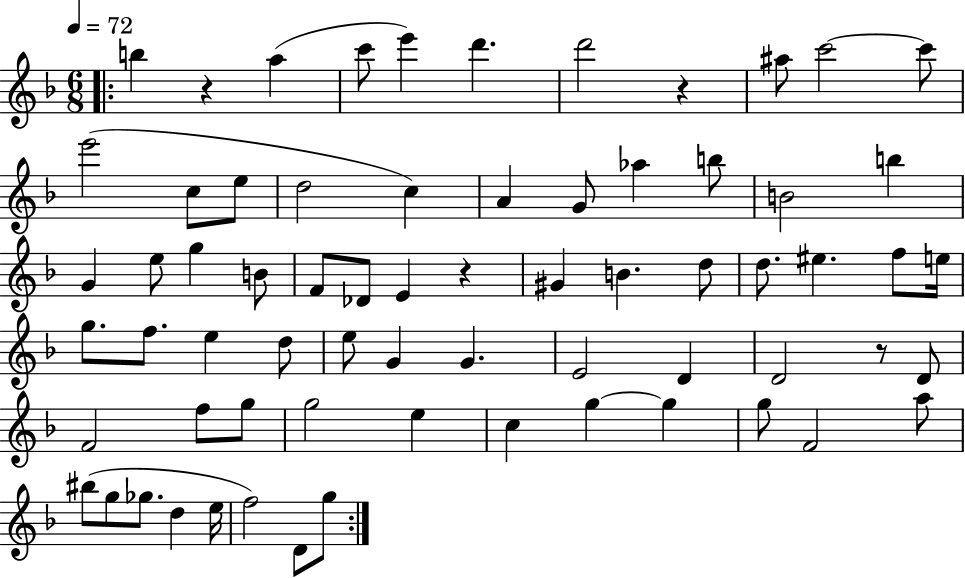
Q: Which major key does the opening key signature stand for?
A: F major